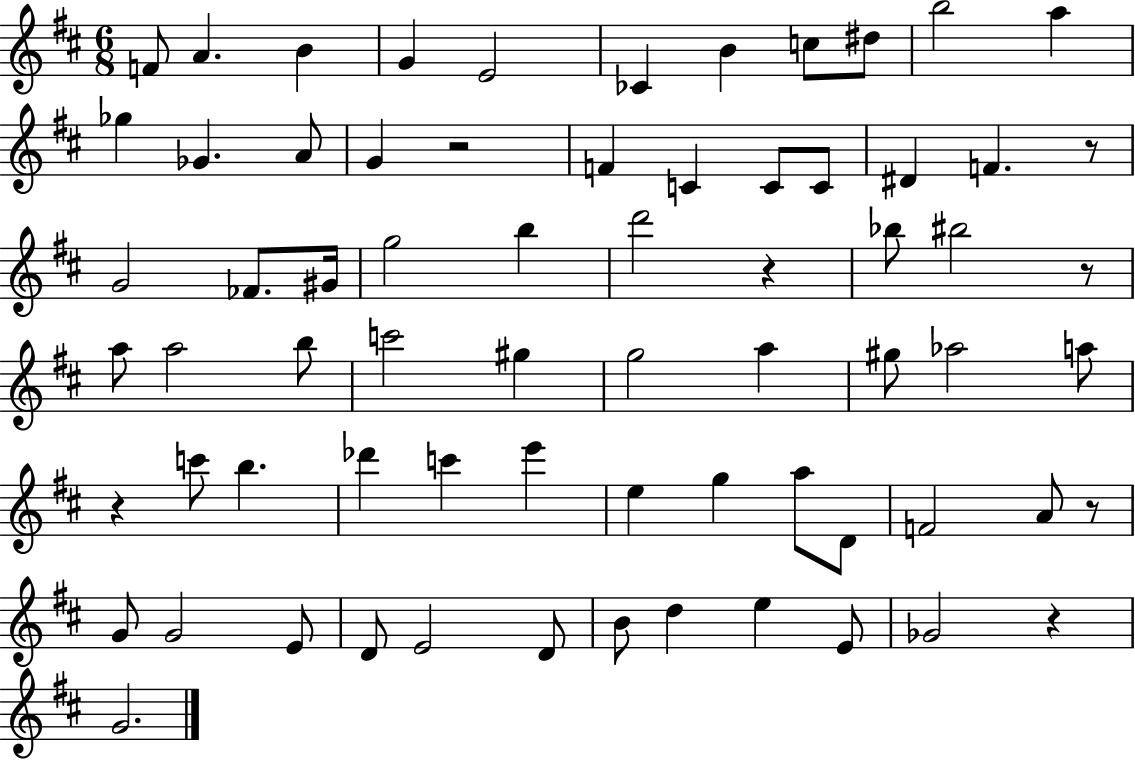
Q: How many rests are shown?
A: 7